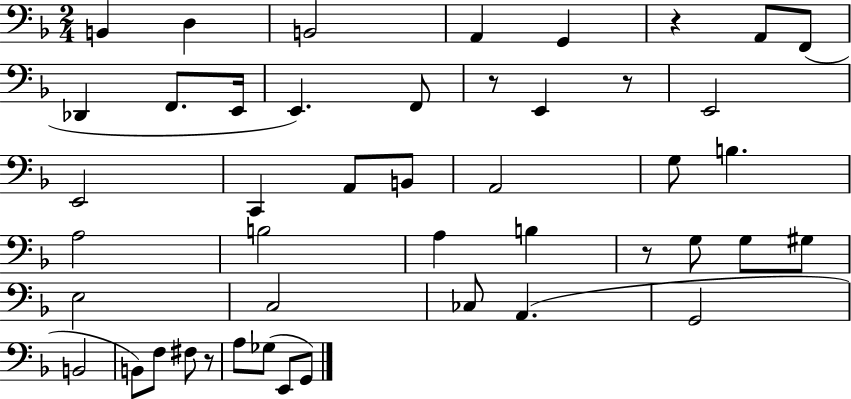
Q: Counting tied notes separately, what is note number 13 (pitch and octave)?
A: E2